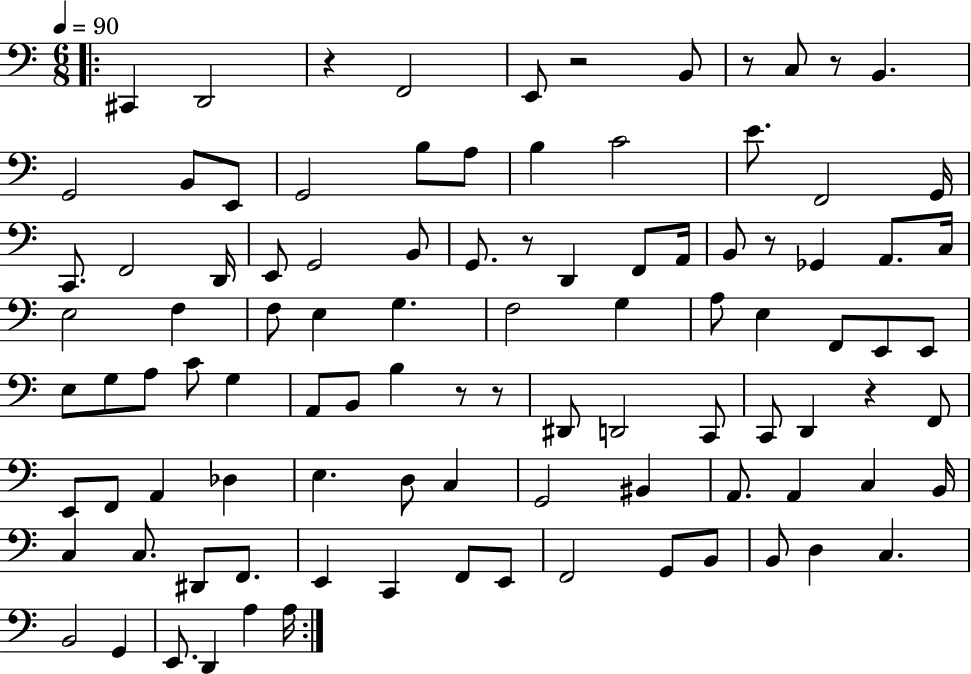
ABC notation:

X:1
T:
M:6/8
L:1/8
Q:1/4=90
K:C clef=bass
|: ^C,,2 D,,4 | z2 F,,4 | E,, z4 B,, | z C, z B,,3 |
G,,4 B,, E,, | G,,4 B, A, | B,2 C4 | E3/2 F,,4 G,,/2 |
C,,3/2 F,,4 D,,/2 | E,, G,,4 B,, | G,,3/2 z D,,2 F,, A,,/2 | B,, z _G,,2 A,,3/2 C,/2 |
E,4 F,2 | F, E,2 G,3 | F,4 G,2 | A, E,2 F,, E,, E,, |
E, G, A, C G,2 | A,, B,, B,2 z z | ^D,, =D,,4 C,, | C,, D,,2 z2 F,, |
E,, F,, A,,2 _D,2 | E,3 D, C,2 | G,,4 ^B,,2 | A,,3/2 A,,2 C,2 B,,/2 |
C,2 C,3/2 ^D,, F,,3/2 | E,,2 C,,2 F,, E,, | F,,4 G,, B,, | B,, D,2 C,3 |
B,,4 G,,2 | E,,3/2 D,,2 A,2 A,/2 :|